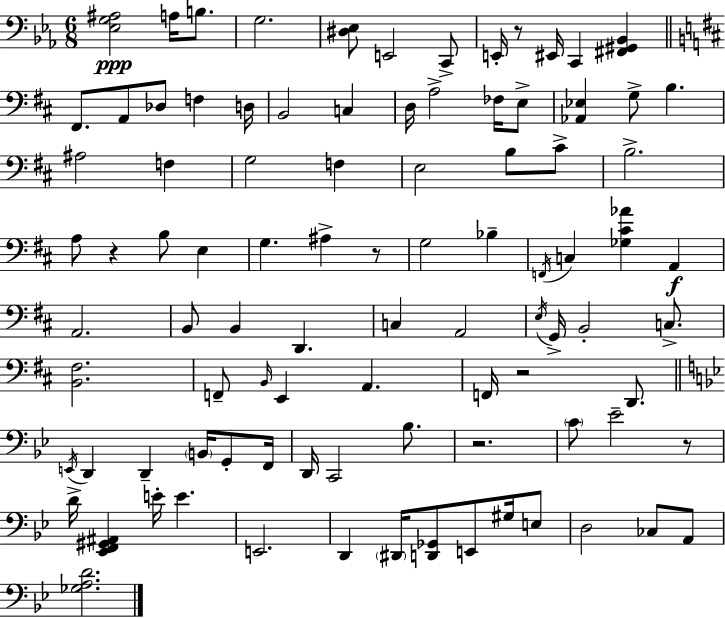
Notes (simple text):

[Eb3,G3,A#3]/h A3/s B3/e. G3/h. [D#3,Eb3]/e E2/h C2/e E2/s R/e E#2/s C2/q [F#2,G#2,Bb2]/q F#2/e. A2/e Db3/e F3/q D3/s B2/h C3/q D3/s A3/h Fb3/s E3/e [Ab2,Eb3]/q G3/e B3/q. A#3/h F3/q G3/h F3/q E3/h B3/e C#4/e B3/h. A3/e R/q B3/e E3/q G3/q. A#3/q R/e G3/h Bb3/q {F2/s} C3/q [Gb3,C#4,Ab4]/q A2/q A2/h. B2/e B2/q D2/q. C3/q A2/h {E3/s} G2/s B2/h C3/e. [B2,F#3]/h. F2/e {B2/s} E2/q A2/q. F2/s R/h D2/e. {E2/s} D2/q D2/q B2/s G2/e F2/s D2/s C2/h Bb3/e. R/h. C4/e Eb4/h R/e D4/s [Eb2,F2,G#2,A#2]/q E4/s E4/q. E2/h. D2/q D#2/s [D2,Gb2]/e E2/e G#3/s E3/e D3/h Cb3/e A2/e [Gb3,A3,D4]/h.